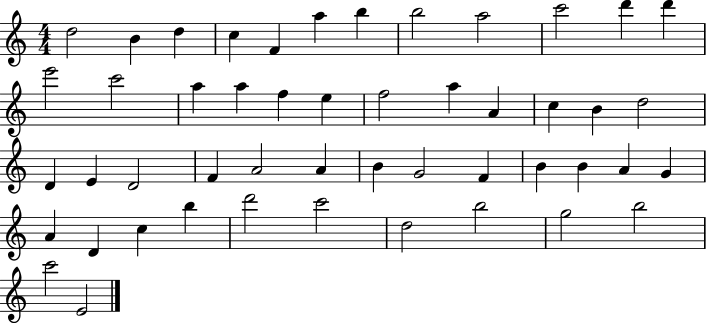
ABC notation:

X:1
T:
M:4/4
L:1/8
K:C
d4 B2 d2 | c2 F2 a2 b2 | b4 a4 | c'4 d'2 d'2 |
e'4 c'4 | a2 a2 f2 e2 | f4 a2 A2 | c2 B2 d4 |
D2 E2 D4 | F2 A4 A2 | B2 G4 F2 | B2 B2 A2 G2 |
A2 D2 c2 b2 | d'4 c'4 | d4 b4 | g4 b4 |
c'4 E4 |]